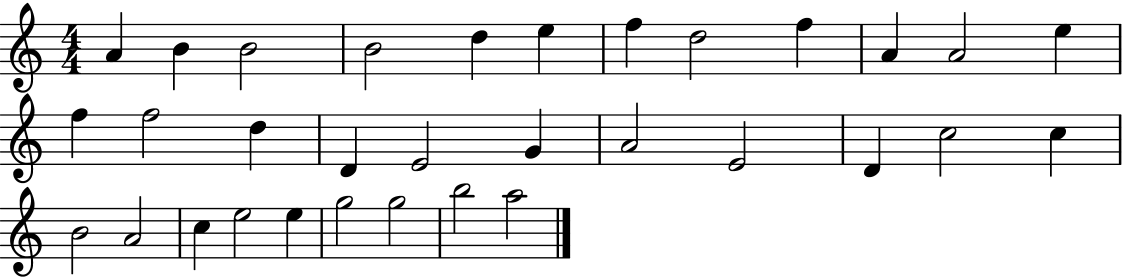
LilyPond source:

{
  \clef treble
  \numericTimeSignature
  \time 4/4
  \key c \major
  a'4 b'4 b'2 | b'2 d''4 e''4 | f''4 d''2 f''4 | a'4 a'2 e''4 | \break f''4 f''2 d''4 | d'4 e'2 g'4 | a'2 e'2 | d'4 c''2 c''4 | \break b'2 a'2 | c''4 e''2 e''4 | g''2 g''2 | b''2 a''2 | \break \bar "|."
}